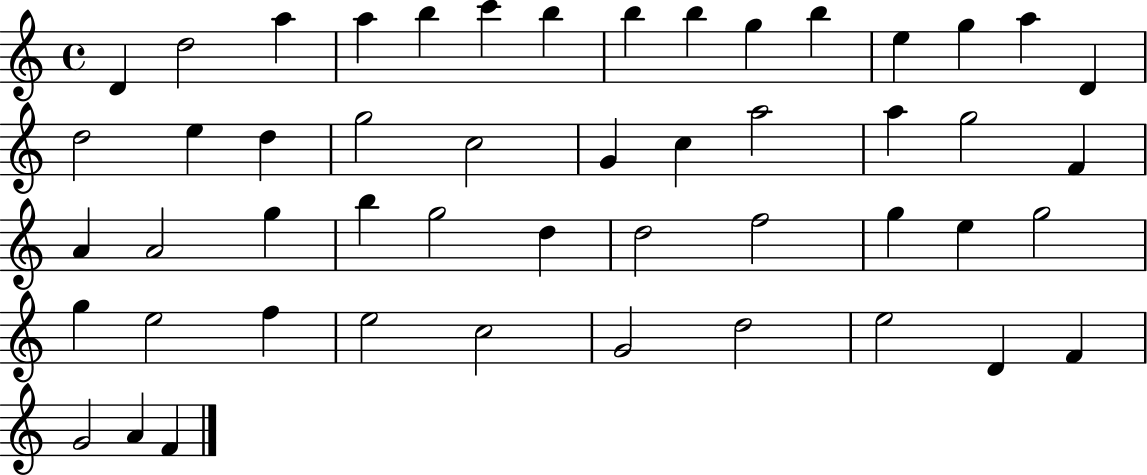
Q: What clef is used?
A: treble